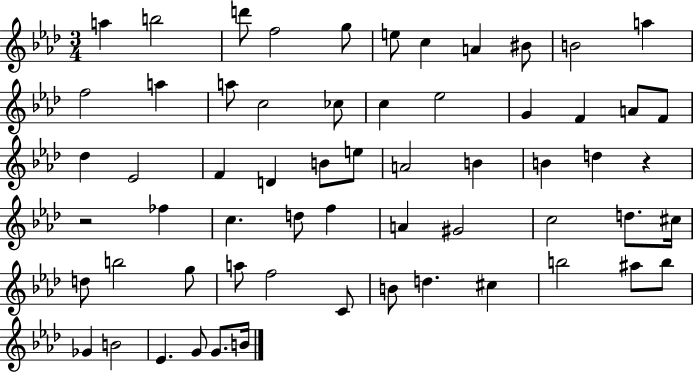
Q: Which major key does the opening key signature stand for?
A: Ab major